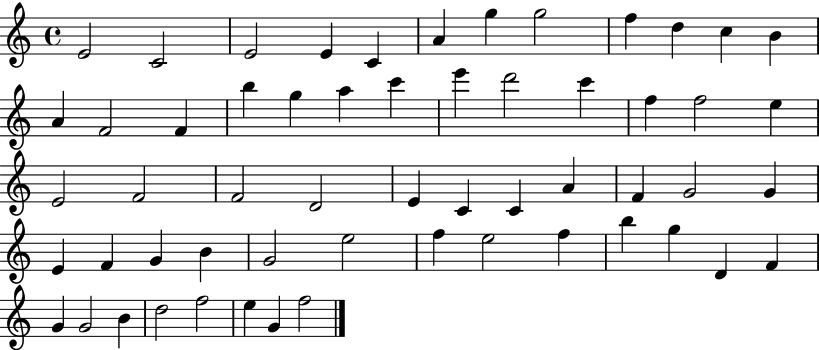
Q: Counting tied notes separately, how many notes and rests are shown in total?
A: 57